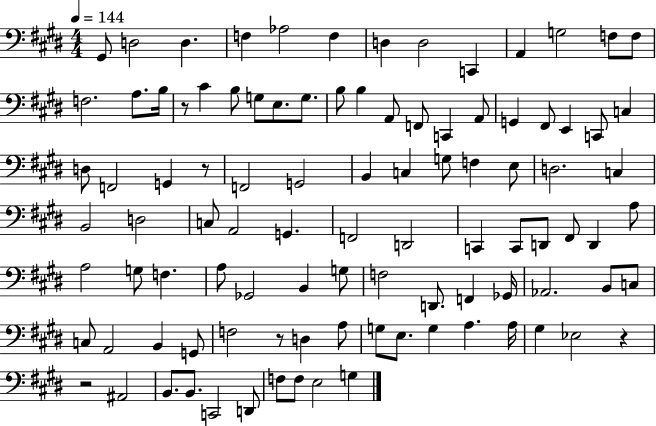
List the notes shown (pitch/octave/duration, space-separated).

G#2/e D3/h D3/q. F3/q Ab3/h F3/q D3/q D3/h C2/q A2/q G3/h F3/e F3/e F3/h. A3/e. B3/s R/e C#4/q B3/e G3/e E3/e. G3/e. B3/e B3/q A2/e F2/e C2/q A2/e G2/q F#2/e E2/q C2/e C3/q D3/e F2/h G2/q R/e F2/h G2/h B2/q C3/q G3/e F3/q E3/e D3/h. C3/q B2/h D3/h C3/e A2/h G2/q. F2/h D2/h C2/q C2/e D2/e F#2/e D2/q A3/e A3/h G3/e F3/q. A3/e Gb2/h B2/q G3/e F3/h D2/e. F2/q Gb2/s Ab2/h. B2/e C3/e C3/e A2/h B2/q G2/e F3/h R/e D3/q A3/e G3/e E3/e. G3/q A3/q. A3/s G#3/q Eb3/h R/q R/h A#2/h B2/e. B2/e. C2/h D2/e F3/e F3/e E3/h G3/q